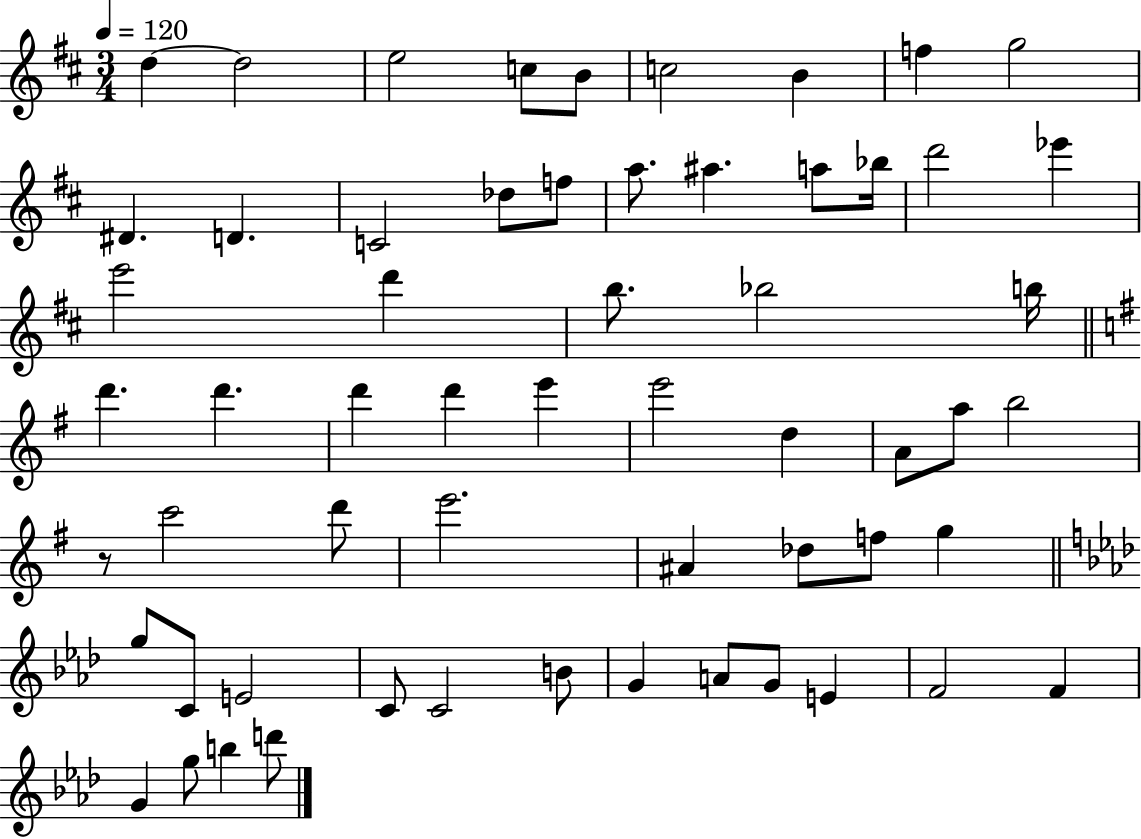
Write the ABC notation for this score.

X:1
T:
M:3/4
L:1/8
Q:1/4=120
K:D
d2- d4 | e4 =c B | =c4 B2 | =f2 g4 |
^D3 =D3 | =C4 _d =f | a3/2 ^a3 =a _b/2 | d'4 _e'2 |
e'4 d'2 | b3/2 _b4 =b/2 ||
K:G
d'3 d'3 | d'2 d'2 e'2 | e'4 d2 | A a b4 |
z c'4 d' | e'6 | ^A2 _d =f g2 ||
K:Ab
g C =E4 | C C4 =B | G2 =A G =E2 | F4 F2 |
G2 g =b2 =d' |]